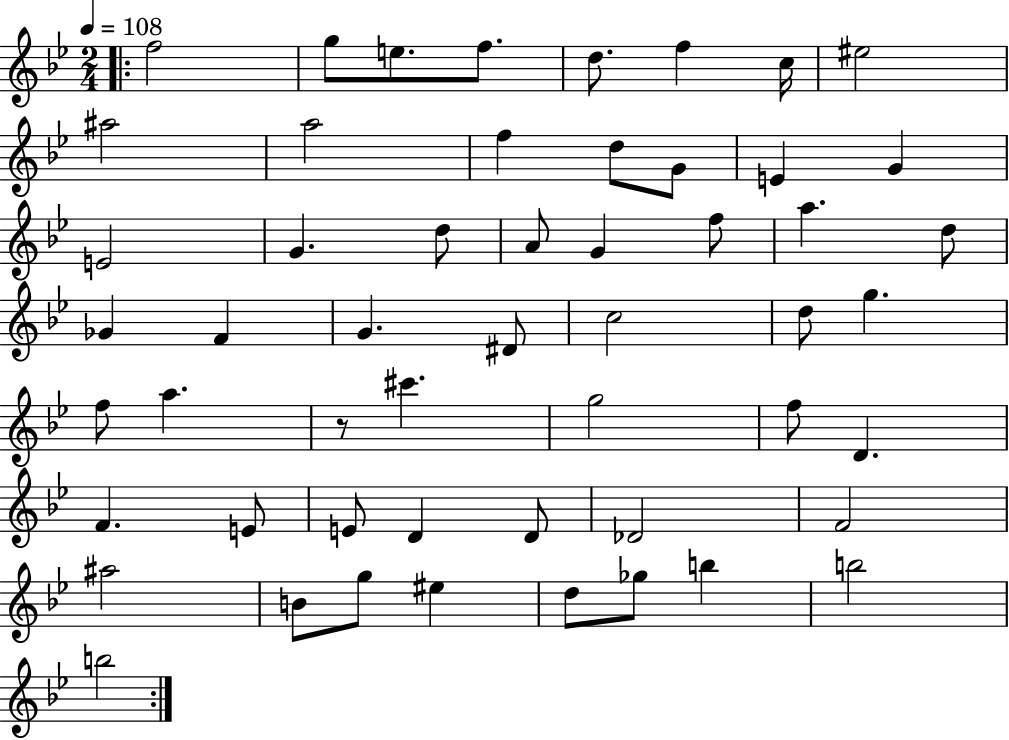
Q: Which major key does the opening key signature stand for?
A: Bb major